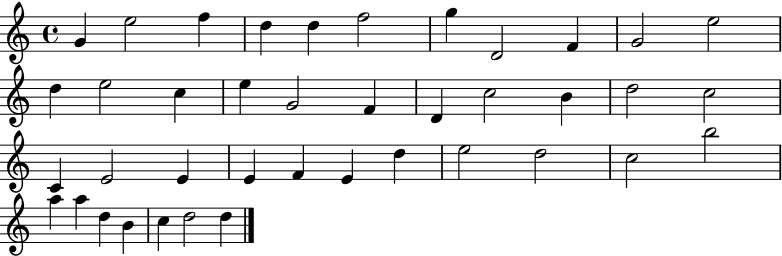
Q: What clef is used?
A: treble